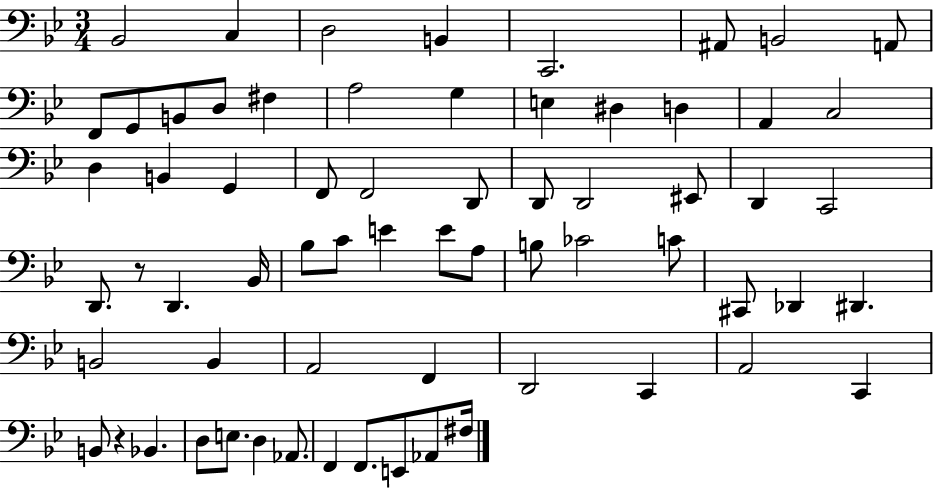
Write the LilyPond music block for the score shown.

{
  \clef bass
  \numericTimeSignature
  \time 3/4
  \key bes \major
  bes,2 c4 | d2 b,4 | c,2. | ais,8 b,2 a,8 | \break f,8 g,8 b,8 d8 fis4 | a2 g4 | e4 dis4 d4 | a,4 c2 | \break d4 b,4 g,4 | f,8 f,2 d,8 | d,8 d,2 eis,8 | d,4 c,2 | \break d,8. r8 d,4. bes,16 | bes8 c'8 e'4 e'8 a8 | b8 ces'2 c'8 | cis,8 des,4 dis,4. | \break b,2 b,4 | a,2 f,4 | d,2 c,4 | a,2 c,4 | \break b,8 r4 bes,4. | d8 e8. d4 aes,8. | f,4 f,8. e,8 aes,8 fis16 | \bar "|."
}